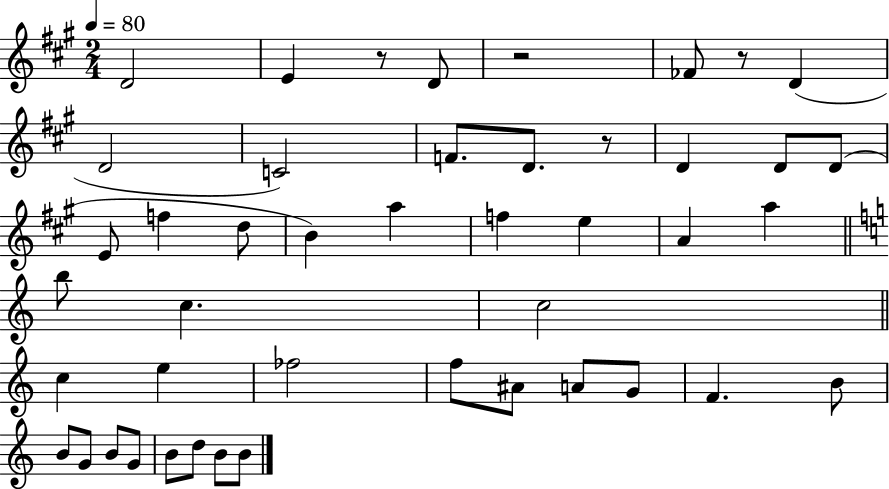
X:1
T:
M:2/4
L:1/8
Q:1/4=80
K:A
D4 | E2 z D | z4 | _F z (D2 |
D4 | =C4) | =F3/2 D3/2 z | D2 D (D |
E =f2 d | B2) a2 | =f2 e2 | A2 a2 ||
K:Am
b c3 | c4 ||
K:C
c2 e2 | _f4 | f ^A =A G | F3 B |
B G B G | B d B B |]